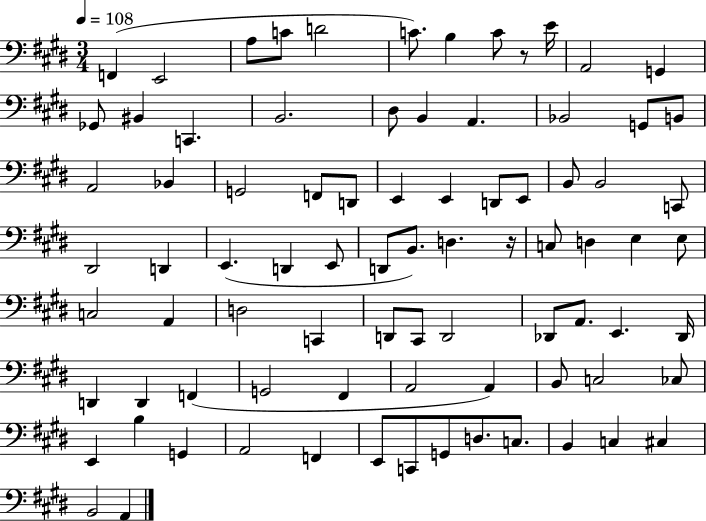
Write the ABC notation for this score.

X:1
T:
M:3/4
L:1/8
Q:1/4=108
K:E clef=bass
(=F,,2 E,,4 | A, =C =D4 | =C3/2) B,2 =C z E/2 | A,,4 =G,,2 |
_G,, ^B,,2 =C,,3 | B,,6 | D, B,,2 A,,3 | _B,,4 =G,, =B,, |
A,,4 _B,,2 | =G,,4 =F,, =D,, | E,,2 E,,2 =D,, E,, | B,, B,,4 =C,, |
D,,4 =D,,2 | (E,,3 =D,,2 E,, | =D,, B,,3/2) =D,3 z/2 | =C, =D,2 E,2 E, |
=C,4 A,,2 | =D,4 =C,,2 | =D,, C,, =D,,4 | _D,, A,,3/2 E,,3 _D,,/2 |
=D,,2 =D,,2 (=F,,2 | =G,,4 F,,2 | A,,4 A,,2) | B,, =C,4 _C, |
E,,2 B,2 =G,,2 | A,,4 =F,,2 | E,, =C,, =G,, =D,3/2 =C,3/2 | B,,2 =C,2 ^C,2 |
B,,4 A,,2 |]